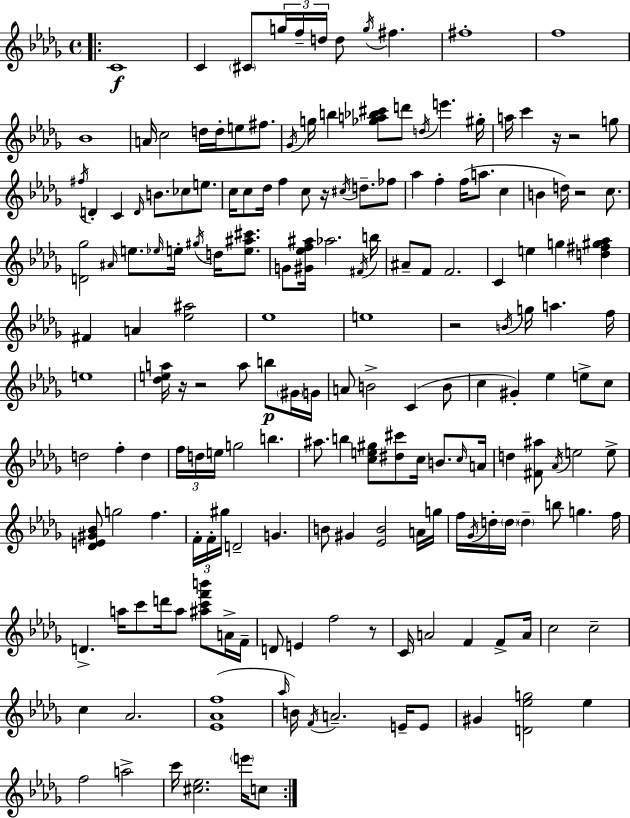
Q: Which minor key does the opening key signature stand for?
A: Bb minor